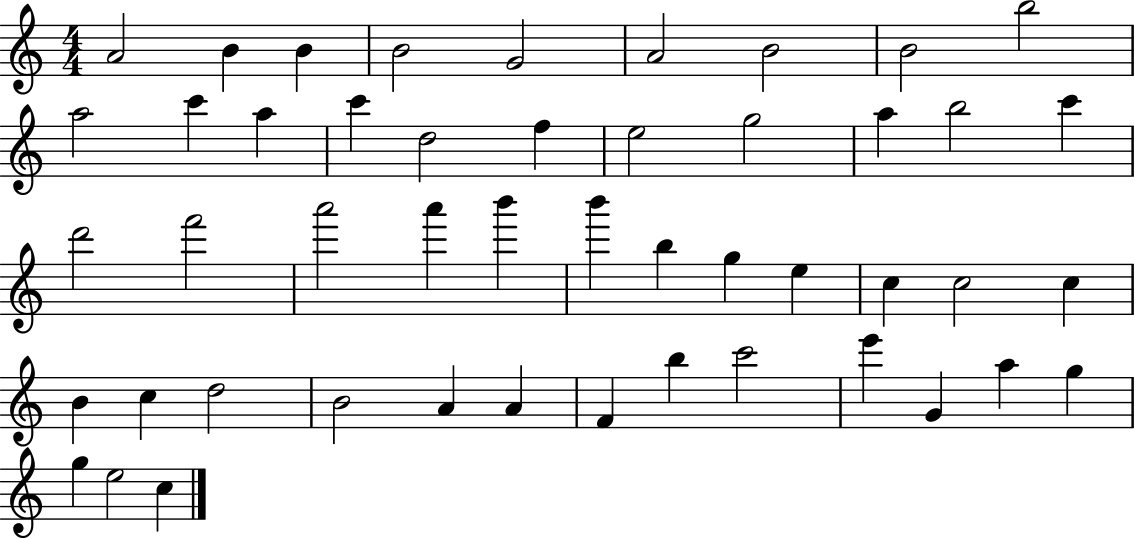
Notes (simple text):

A4/h B4/q B4/q B4/h G4/h A4/h B4/h B4/h B5/h A5/h C6/q A5/q C6/q D5/h F5/q E5/h G5/h A5/q B5/h C6/q D6/h F6/h A6/h A6/q B6/q B6/q B5/q G5/q E5/q C5/q C5/h C5/q B4/q C5/q D5/h B4/h A4/q A4/q F4/q B5/q C6/h E6/q G4/q A5/q G5/q G5/q E5/h C5/q